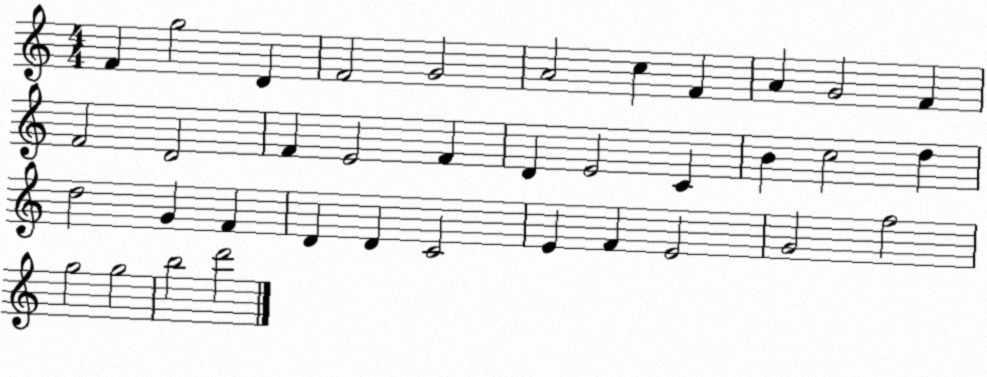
X:1
T:
M:4/4
L:1/8
K:C
F2 g4 D2 | F4 G4 | A4 c2 F2 | A2 G4 F2 |
F4 D4 | F2 E4 F2 | D2 E4 C2 | B2 c4 d2 |
d4 G2 F2 | D2 D2 C4 | E2 F2 E4 | G4 f4 |
g4 g4 | b4 d'4 |]